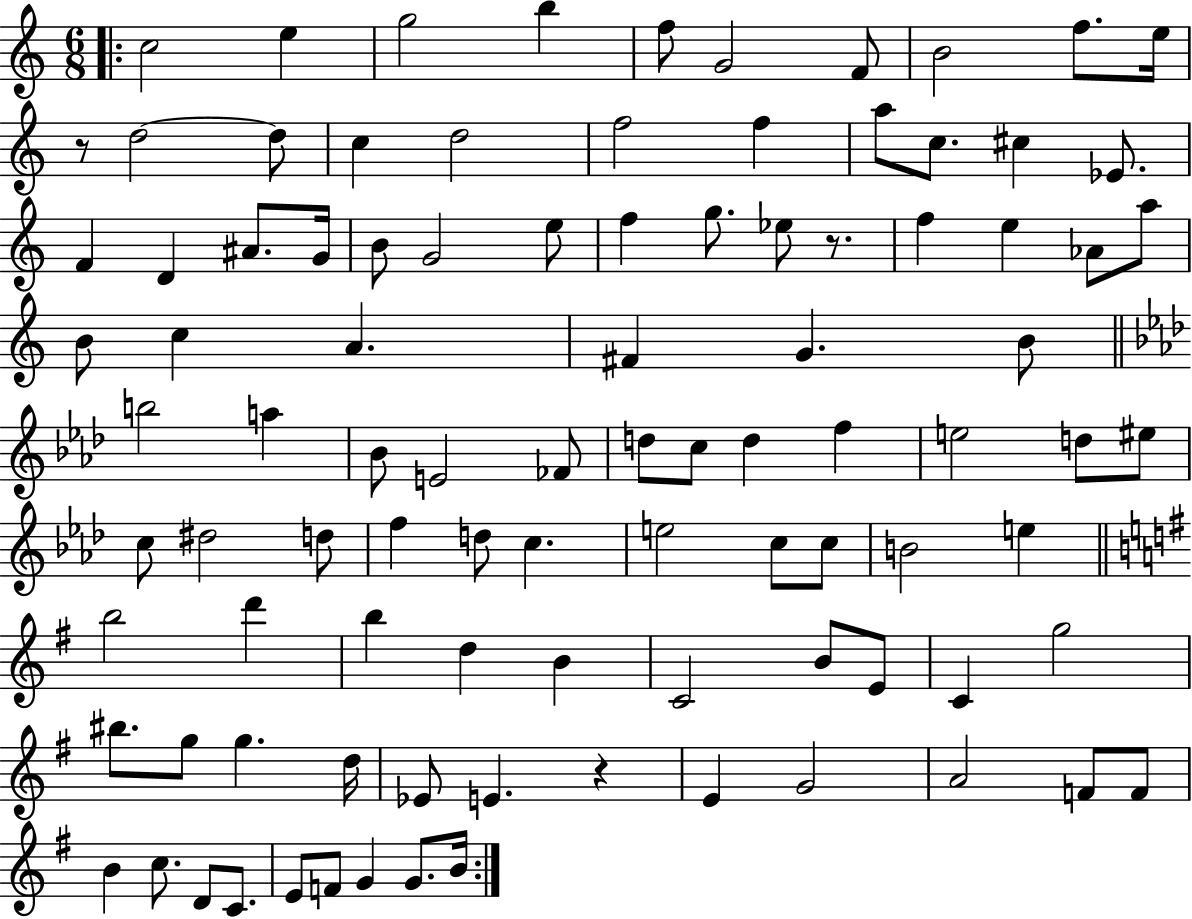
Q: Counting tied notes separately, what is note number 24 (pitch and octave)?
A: G4